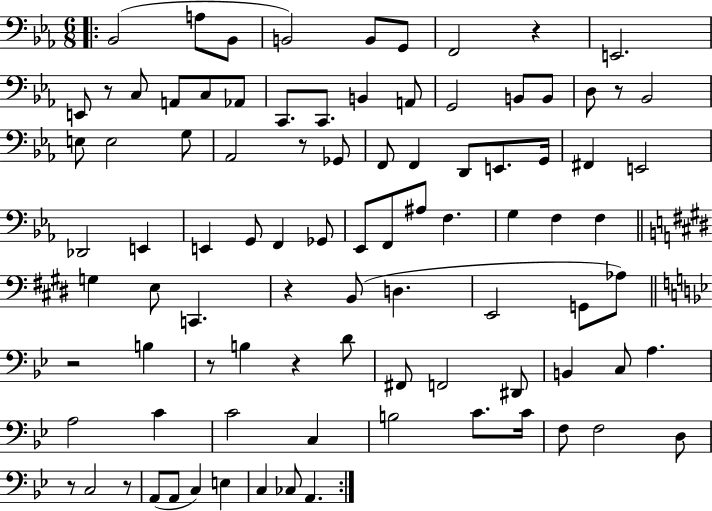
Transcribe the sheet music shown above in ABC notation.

X:1
T:
M:6/8
L:1/8
K:Eb clef=bass
|: (B,,4 =A, B,, | =B,,4) =B,, G,, | F,,4 z2 | =E,,6 |
=E,, z C, =A,, C, _A,, | C,,3/2 C,,3/2 =B,,2 =A,, | G,,4 =B,, =B,, | D, z B,,4 |
=E, =E,4 G, | A,,4 z _G,, | F,, F,,2 D,, =E,,3/2 G,,/2 | ^F,,2 =E,,4 |
_D,,4 =E,,2 | =E,,2 G,, F,,2 _G,, | E,, F,, ^A, F,3 | G,2 F,2 F,2 ||
K:E clef=bass
=G,2 E, =C,,3 | z2 (B,, =D,3 | E,,4 =G,, _A,) ||
K:Gm clef=bass
z4 =B,2 | z =B,2 z2 D | ^F,, =F,,4 ^D,, | =B,,2 C, A,3 |
A,4 C2 | C4 C,2 | =B,4 C3/2 C/2 | F, F,4 D, |
z C,4 z | (A,, A,, C,2) =E,2 | C,2 _C, A,,3 :|